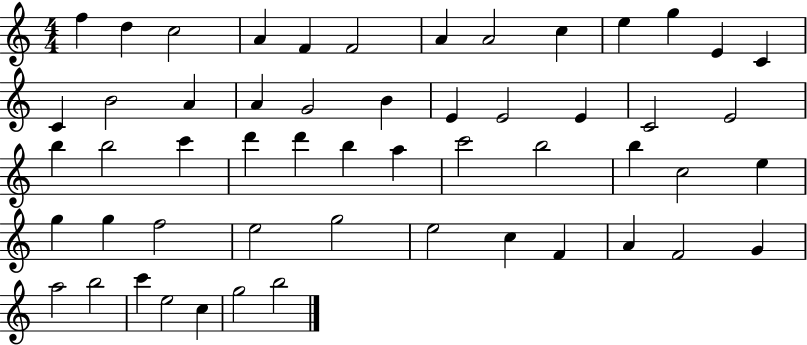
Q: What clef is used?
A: treble